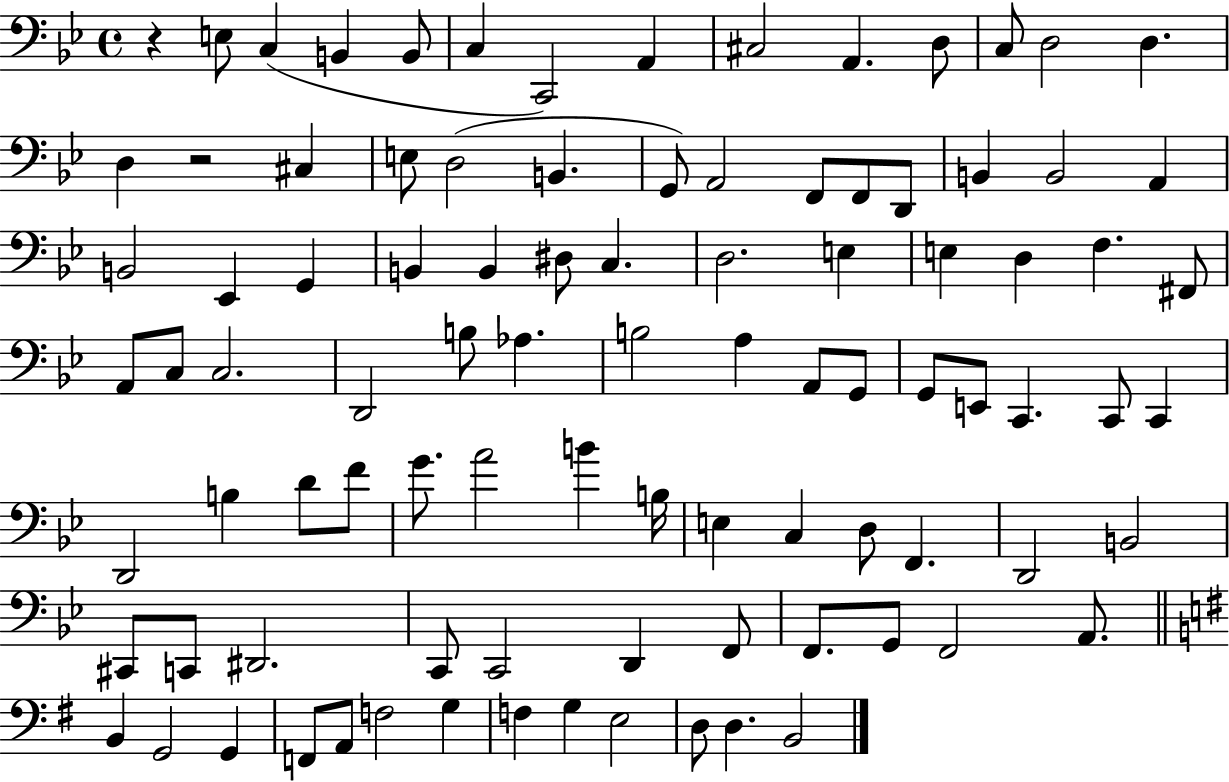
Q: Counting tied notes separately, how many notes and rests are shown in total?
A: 94